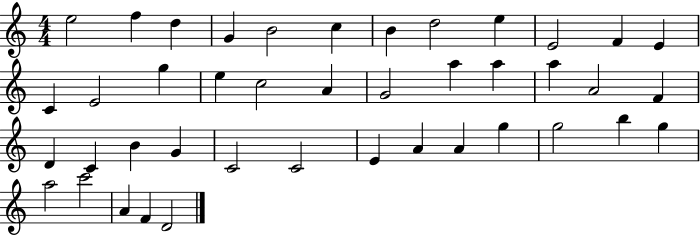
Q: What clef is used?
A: treble